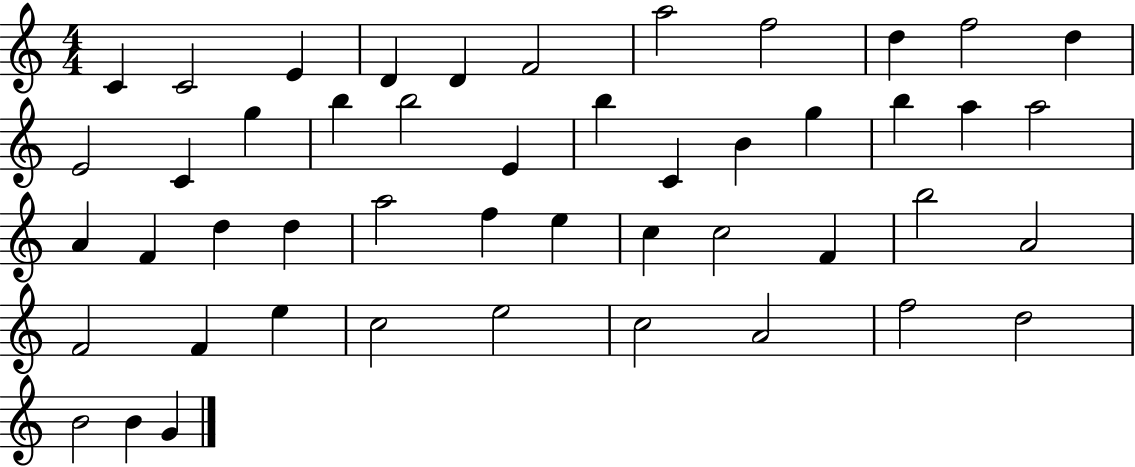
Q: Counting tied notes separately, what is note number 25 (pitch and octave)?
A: A4